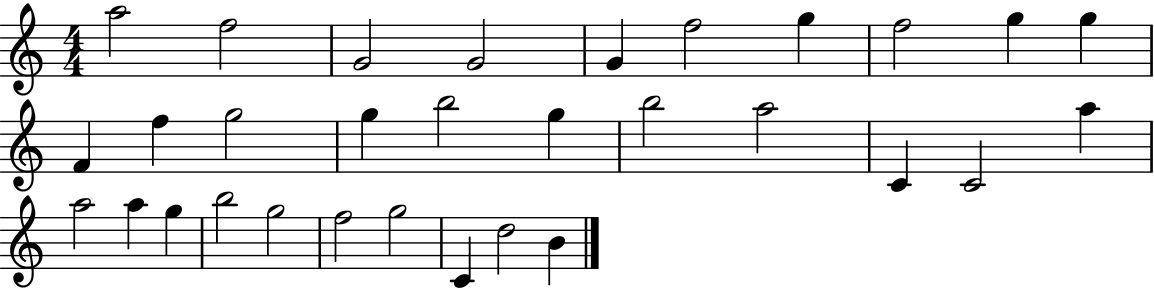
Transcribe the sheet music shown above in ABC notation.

X:1
T:
M:4/4
L:1/8
K:C
a4 f4 | G4 G4 | G2 f4 g2 | f4 g2 g2 |
F2 f2 g4 | g2 b4 g2 | b4 a4 | C2 C4 a2 |
a4 a2 g2 | b4 g4 | f4 g4 | C2 d4 B2 |]